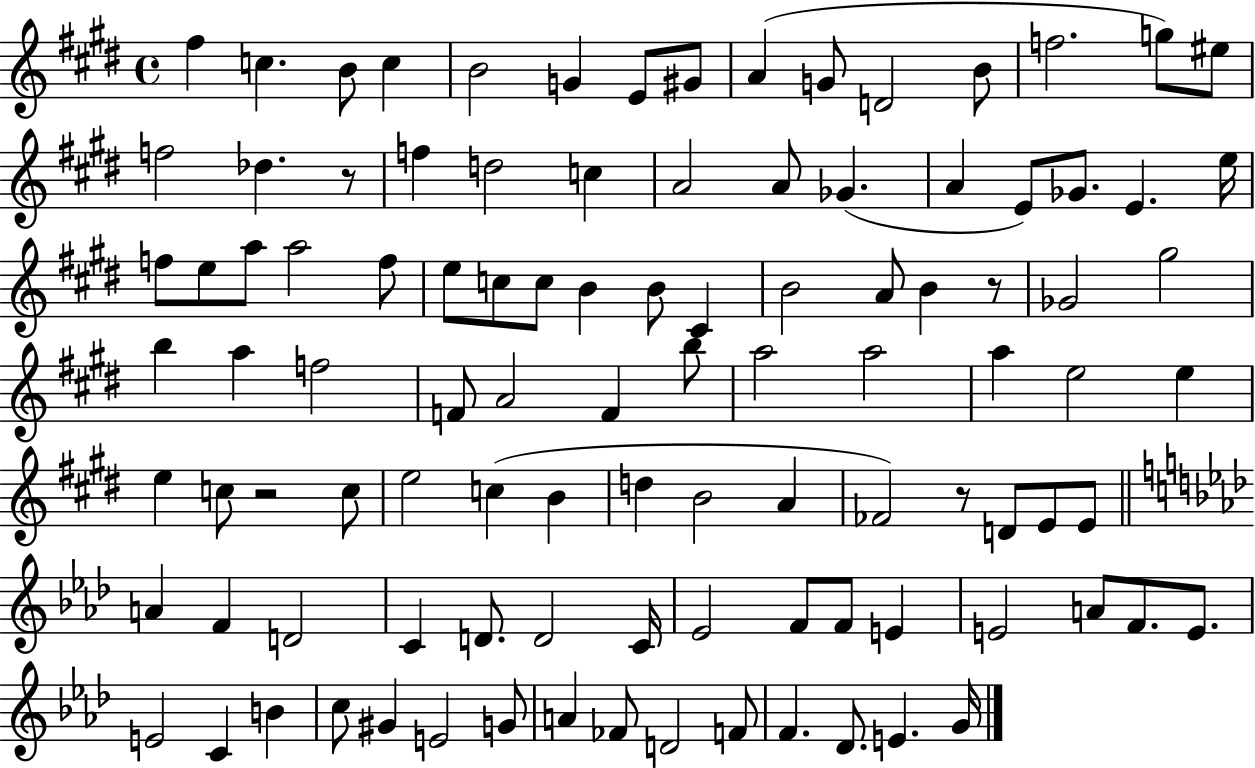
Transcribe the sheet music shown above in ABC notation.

X:1
T:
M:C
L:1/8
K:E
f2 =c3 B =c2 | B4 =G2 E ^G | (A2 =G =D4 B | =f6 =g) ^e |
=f4 _d3 z | =f2 =d4 =c2 | A4 A (_G3 | A2 E) _G3/2 E3 e/2 |
=f e a a4 =f | e =c =c B2 B ^C2 | B4 A B2 z | _G4 ^g4 |
b2 a2 =f4 | =F A4 =F2 b | a4 a4 | a2 e4 e2 |
e2 =c z4 =c | e4 (=c2 B2 | =d2 B4 A2 | _F4) z =D E E ||
K:Fm
=A2 F2 =D4 | C2 =D3/2 =D4 C/2 | E4 F F =E2 | =E4 =A F3/2 =E3/2 |
=E4 C2 =B2 | c ^G2 =E4 =G | =A2 _F =D4 =F | F3 D3/2 =E3 G/2 |]